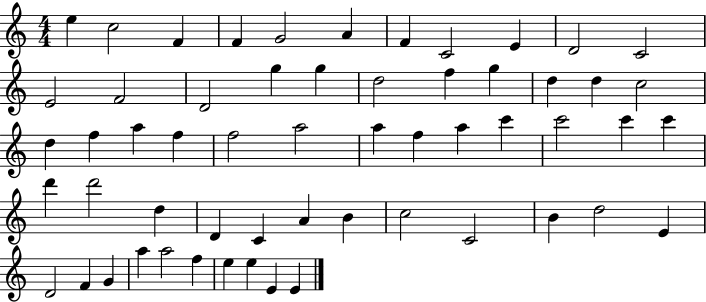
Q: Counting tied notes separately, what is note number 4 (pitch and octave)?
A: F4